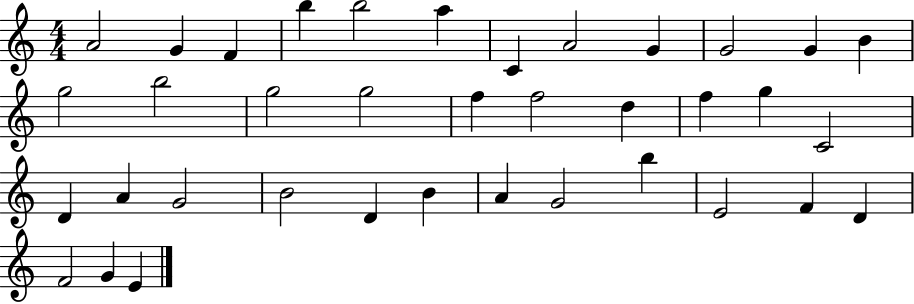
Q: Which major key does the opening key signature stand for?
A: C major